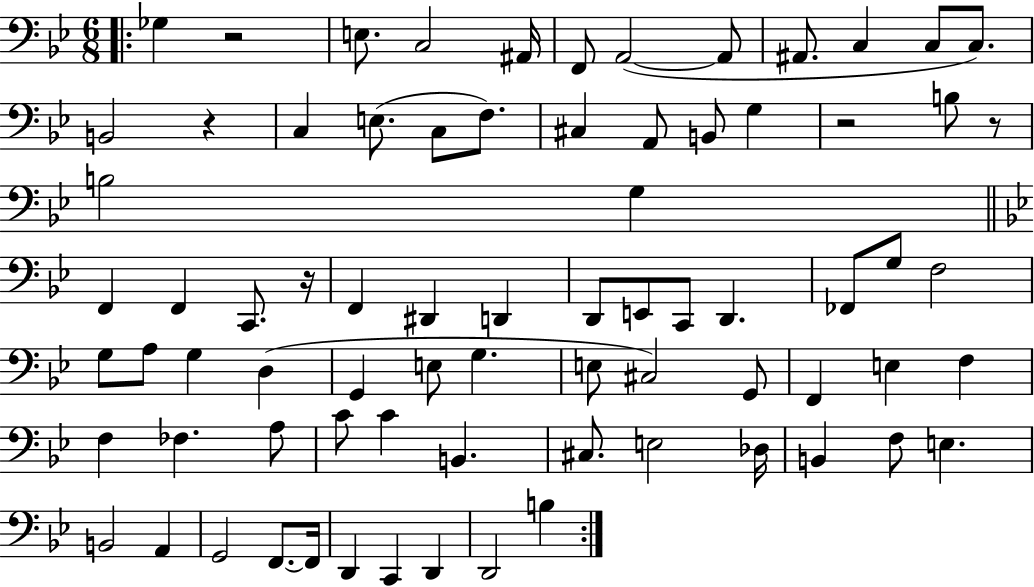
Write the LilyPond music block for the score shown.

{
  \clef bass
  \numericTimeSignature
  \time 6/8
  \key bes \major
  \repeat volta 2 { \bar ".|:" ges4 r2 | e8. c2 ais,16 | f,8 a,2~( a,8 | ais,8. c4 c8 c8.) | \break b,2 r4 | c4 e8.( c8 f8.) | cis4 a,8 b,8 g4 | r2 b8 r8 | \break b2 g4 | \bar "||" \break \key bes \major f,4 f,4 c,8. r16 | f,4 dis,4 d,4 | d,8 e,8 c,8 d,4. | fes,8 g8 f2 | \break g8 a8 g4 d4( | g,4 e8 g4. | e8 cis2) g,8 | f,4 e4 f4 | \break f4 fes4. a8 | c'8 c'4 b,4. | cis8. e2 des16 | b,4 f8 e4. | \break b,2 a,4 | g,2 f,8.~ f,16 | d,4 c,4 d,4 | d,2 b4 | \break }
}